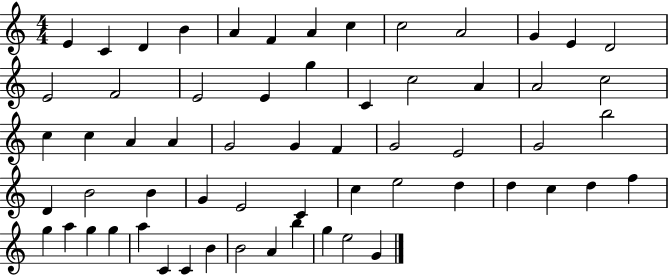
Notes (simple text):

E4/q C4/q D4/q B4/q A4/q F4/q A4/q C5/q C5/h A4/h G4/q E4/q D4/h E4/h F4/h E4/h E4/q G5/q C4/q C5/h A4/q A4/h C5/h C5/q C5/q A4/q A4/q G4/h G4/q F4/q G4/h E4/h G4/h B5/h D4/q B4/h B4/q G4/q E4/h C4/q C5/q E5/h D5/q D5/q C5/q D5/q F5/q G5/q A5/q G5/q G5/q A5/q C4/q C4/q B4/q B4/h A4/q B5/q G5/q E5/h G4/q